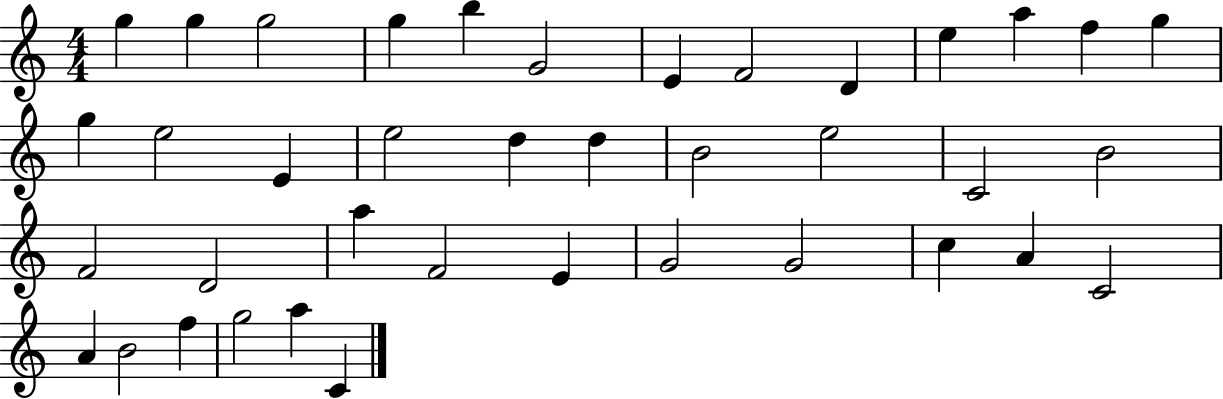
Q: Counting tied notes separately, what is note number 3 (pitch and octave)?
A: G5